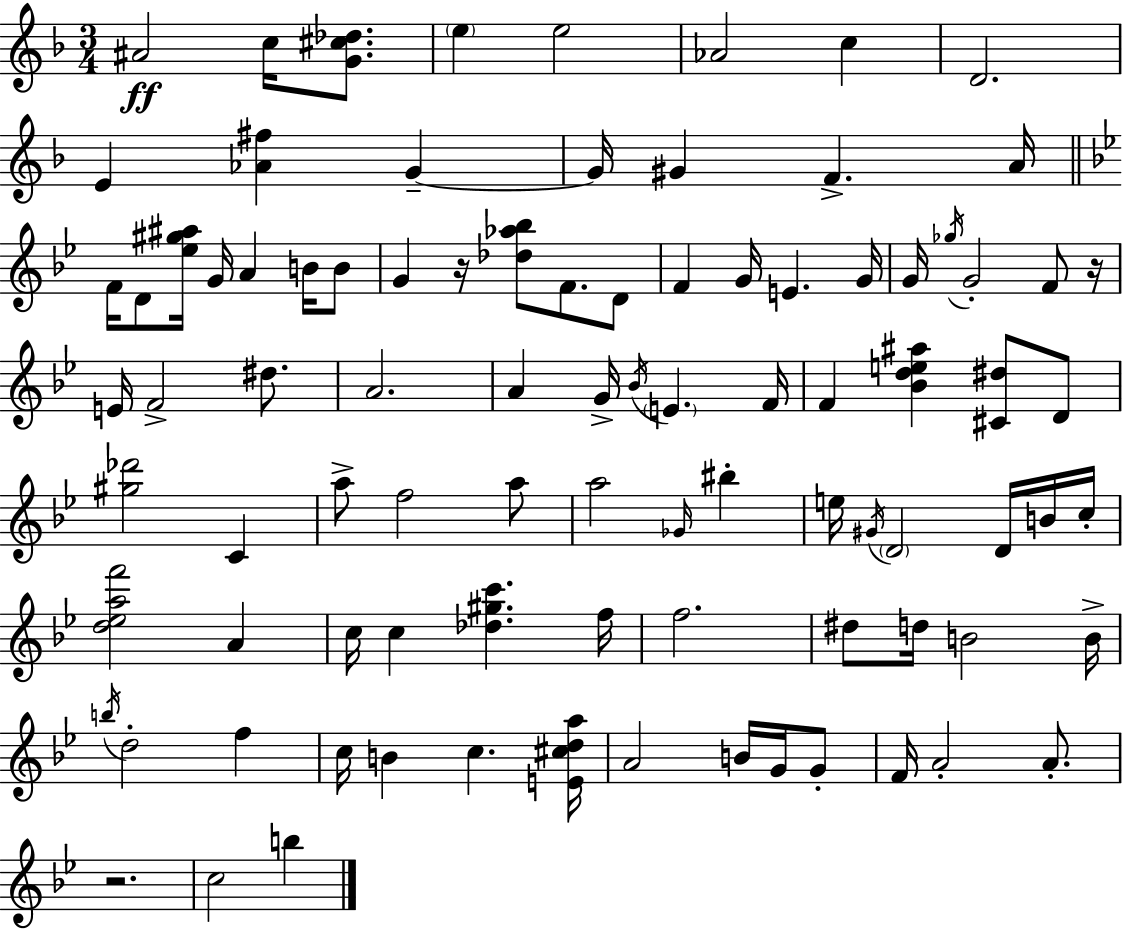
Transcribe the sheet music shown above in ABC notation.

X:1
T:
M:3/4
L:1/8
K:Dm
!ff!^A4 c/2 [G^c_d]3/2 | e2 e4 | _A4 c2 | D6 |
E2 [_A^f]2 !tenuto!G2- | G/2 ^G2 !accent!F3 A/2 ||
K:Bb
F/2 D [e^g^a]/2 =G/2 =A2 =B/2 =B | G2 z/2 [_d_ab] F3/2 =D | F2 G/2 =E3 G/2 | G/2 {/_g/2} .=G4 F z/2 |
=E/2 !accent!F4 ^d3/2 | A6 | A2 !accent!G/2 {/B/2} =E3 F/2 | F2 [Bd=e^a]2 [^C^d] =D |
[^g_d']4 C2 | !accent!a f4 a | a4 {_G/2} .^b2 | =e/2 {/^G/2} D4 D/2 =B/2 .c/2 |
[deaf']4 A2 | c/2 c2 [_d^gc']3 f/2 | f6 | ^d =d/2 =B4 !accent!=B/2 |
{/=b/2} .d4 f2 | c/2 =B2 c3 [=E^cda]/2 | A4 =B/2 G/2 .G | F/2 .A4 .A3/2 |
z6 | c4 =b2 |]